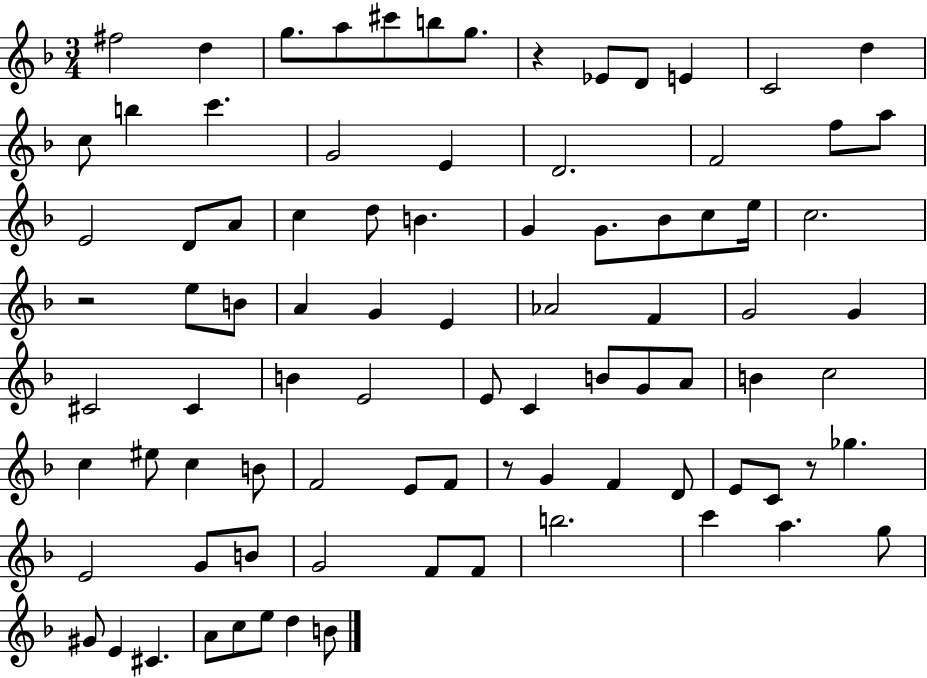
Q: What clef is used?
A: treble